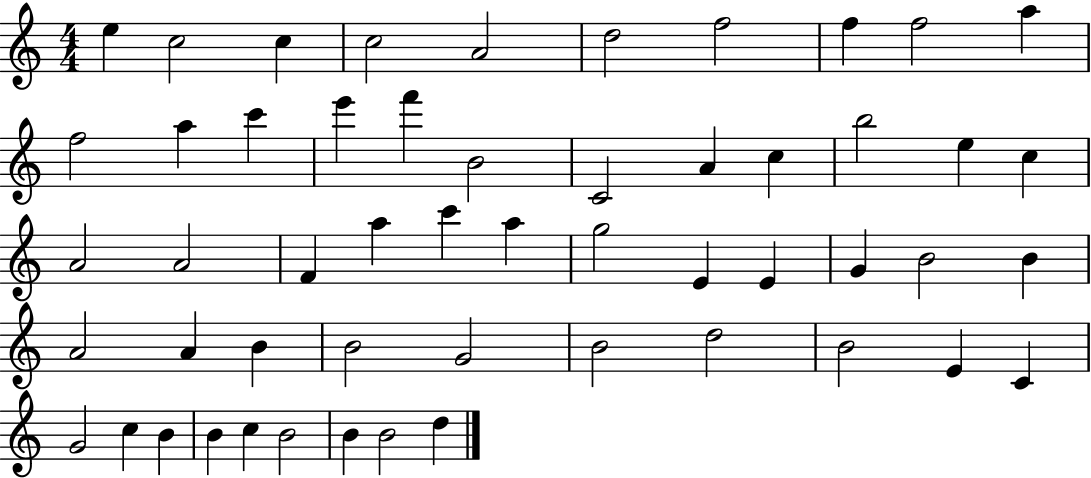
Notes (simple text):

E5/q C5/h C5/q C5/h A4/h D5/h F5/h F5/q F5/h A5/q F5/h A5/q C6/q E6/q F6/q B4/h C4/h A4/q C5/q B5/h E5/q C5/q A4/h A4/h F4/q A5/q C6/q A5/q G5/h E4/q E4/q G4/q B4/h B4/q A4/h A4/q B4/q B4/h G4/h B4/h D5/h B4/h E4/q C4/q G4/h C5/q B4/q B4/q C5/q B4/h B4/q B4/h D5/q